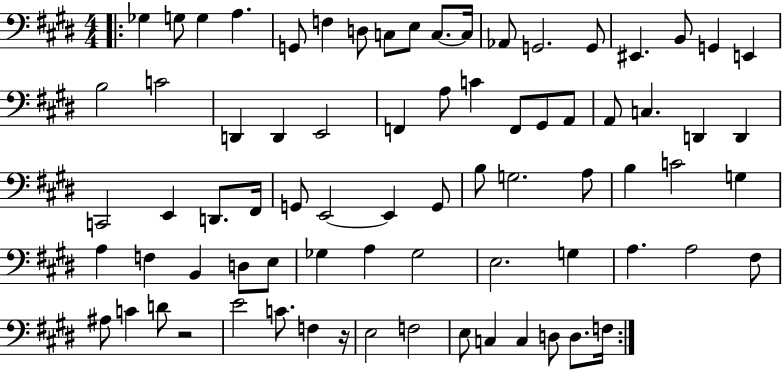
{
  \clef bass
  \numericTimeSignature
  \time 4/4
  \key e \major
  \repeat volta 2 { \bar ".|:" ges4 g8 g4 a4. | g,8 f4 d8 c8 e8 c8.~ c16 | aes,8 g,2. g,8 | eis,4. b,8 g,4 e,4 | \break b2 c'2 | d,4 d,4 e,2 | f,4 a8 c'4 f,8 gis,8 a,8 | a,8 c4. d,4 d,4 | \break c,2 e,4 d,8. fis,16 | g,8 e,2~ e,4 g,8 | b8 g2. a8 | b4 c'2 g4 | \break a4 f4 b,4 d8 e8 | ges4 a4 ges2 | e2. g4 | a4. a2 fis8 | \break ais8 c'4 d'8 r2 | e'2 c'8. f4 r16 | e2 f2 | e8 c4 c4 d8 d8. f16 | \break }
}